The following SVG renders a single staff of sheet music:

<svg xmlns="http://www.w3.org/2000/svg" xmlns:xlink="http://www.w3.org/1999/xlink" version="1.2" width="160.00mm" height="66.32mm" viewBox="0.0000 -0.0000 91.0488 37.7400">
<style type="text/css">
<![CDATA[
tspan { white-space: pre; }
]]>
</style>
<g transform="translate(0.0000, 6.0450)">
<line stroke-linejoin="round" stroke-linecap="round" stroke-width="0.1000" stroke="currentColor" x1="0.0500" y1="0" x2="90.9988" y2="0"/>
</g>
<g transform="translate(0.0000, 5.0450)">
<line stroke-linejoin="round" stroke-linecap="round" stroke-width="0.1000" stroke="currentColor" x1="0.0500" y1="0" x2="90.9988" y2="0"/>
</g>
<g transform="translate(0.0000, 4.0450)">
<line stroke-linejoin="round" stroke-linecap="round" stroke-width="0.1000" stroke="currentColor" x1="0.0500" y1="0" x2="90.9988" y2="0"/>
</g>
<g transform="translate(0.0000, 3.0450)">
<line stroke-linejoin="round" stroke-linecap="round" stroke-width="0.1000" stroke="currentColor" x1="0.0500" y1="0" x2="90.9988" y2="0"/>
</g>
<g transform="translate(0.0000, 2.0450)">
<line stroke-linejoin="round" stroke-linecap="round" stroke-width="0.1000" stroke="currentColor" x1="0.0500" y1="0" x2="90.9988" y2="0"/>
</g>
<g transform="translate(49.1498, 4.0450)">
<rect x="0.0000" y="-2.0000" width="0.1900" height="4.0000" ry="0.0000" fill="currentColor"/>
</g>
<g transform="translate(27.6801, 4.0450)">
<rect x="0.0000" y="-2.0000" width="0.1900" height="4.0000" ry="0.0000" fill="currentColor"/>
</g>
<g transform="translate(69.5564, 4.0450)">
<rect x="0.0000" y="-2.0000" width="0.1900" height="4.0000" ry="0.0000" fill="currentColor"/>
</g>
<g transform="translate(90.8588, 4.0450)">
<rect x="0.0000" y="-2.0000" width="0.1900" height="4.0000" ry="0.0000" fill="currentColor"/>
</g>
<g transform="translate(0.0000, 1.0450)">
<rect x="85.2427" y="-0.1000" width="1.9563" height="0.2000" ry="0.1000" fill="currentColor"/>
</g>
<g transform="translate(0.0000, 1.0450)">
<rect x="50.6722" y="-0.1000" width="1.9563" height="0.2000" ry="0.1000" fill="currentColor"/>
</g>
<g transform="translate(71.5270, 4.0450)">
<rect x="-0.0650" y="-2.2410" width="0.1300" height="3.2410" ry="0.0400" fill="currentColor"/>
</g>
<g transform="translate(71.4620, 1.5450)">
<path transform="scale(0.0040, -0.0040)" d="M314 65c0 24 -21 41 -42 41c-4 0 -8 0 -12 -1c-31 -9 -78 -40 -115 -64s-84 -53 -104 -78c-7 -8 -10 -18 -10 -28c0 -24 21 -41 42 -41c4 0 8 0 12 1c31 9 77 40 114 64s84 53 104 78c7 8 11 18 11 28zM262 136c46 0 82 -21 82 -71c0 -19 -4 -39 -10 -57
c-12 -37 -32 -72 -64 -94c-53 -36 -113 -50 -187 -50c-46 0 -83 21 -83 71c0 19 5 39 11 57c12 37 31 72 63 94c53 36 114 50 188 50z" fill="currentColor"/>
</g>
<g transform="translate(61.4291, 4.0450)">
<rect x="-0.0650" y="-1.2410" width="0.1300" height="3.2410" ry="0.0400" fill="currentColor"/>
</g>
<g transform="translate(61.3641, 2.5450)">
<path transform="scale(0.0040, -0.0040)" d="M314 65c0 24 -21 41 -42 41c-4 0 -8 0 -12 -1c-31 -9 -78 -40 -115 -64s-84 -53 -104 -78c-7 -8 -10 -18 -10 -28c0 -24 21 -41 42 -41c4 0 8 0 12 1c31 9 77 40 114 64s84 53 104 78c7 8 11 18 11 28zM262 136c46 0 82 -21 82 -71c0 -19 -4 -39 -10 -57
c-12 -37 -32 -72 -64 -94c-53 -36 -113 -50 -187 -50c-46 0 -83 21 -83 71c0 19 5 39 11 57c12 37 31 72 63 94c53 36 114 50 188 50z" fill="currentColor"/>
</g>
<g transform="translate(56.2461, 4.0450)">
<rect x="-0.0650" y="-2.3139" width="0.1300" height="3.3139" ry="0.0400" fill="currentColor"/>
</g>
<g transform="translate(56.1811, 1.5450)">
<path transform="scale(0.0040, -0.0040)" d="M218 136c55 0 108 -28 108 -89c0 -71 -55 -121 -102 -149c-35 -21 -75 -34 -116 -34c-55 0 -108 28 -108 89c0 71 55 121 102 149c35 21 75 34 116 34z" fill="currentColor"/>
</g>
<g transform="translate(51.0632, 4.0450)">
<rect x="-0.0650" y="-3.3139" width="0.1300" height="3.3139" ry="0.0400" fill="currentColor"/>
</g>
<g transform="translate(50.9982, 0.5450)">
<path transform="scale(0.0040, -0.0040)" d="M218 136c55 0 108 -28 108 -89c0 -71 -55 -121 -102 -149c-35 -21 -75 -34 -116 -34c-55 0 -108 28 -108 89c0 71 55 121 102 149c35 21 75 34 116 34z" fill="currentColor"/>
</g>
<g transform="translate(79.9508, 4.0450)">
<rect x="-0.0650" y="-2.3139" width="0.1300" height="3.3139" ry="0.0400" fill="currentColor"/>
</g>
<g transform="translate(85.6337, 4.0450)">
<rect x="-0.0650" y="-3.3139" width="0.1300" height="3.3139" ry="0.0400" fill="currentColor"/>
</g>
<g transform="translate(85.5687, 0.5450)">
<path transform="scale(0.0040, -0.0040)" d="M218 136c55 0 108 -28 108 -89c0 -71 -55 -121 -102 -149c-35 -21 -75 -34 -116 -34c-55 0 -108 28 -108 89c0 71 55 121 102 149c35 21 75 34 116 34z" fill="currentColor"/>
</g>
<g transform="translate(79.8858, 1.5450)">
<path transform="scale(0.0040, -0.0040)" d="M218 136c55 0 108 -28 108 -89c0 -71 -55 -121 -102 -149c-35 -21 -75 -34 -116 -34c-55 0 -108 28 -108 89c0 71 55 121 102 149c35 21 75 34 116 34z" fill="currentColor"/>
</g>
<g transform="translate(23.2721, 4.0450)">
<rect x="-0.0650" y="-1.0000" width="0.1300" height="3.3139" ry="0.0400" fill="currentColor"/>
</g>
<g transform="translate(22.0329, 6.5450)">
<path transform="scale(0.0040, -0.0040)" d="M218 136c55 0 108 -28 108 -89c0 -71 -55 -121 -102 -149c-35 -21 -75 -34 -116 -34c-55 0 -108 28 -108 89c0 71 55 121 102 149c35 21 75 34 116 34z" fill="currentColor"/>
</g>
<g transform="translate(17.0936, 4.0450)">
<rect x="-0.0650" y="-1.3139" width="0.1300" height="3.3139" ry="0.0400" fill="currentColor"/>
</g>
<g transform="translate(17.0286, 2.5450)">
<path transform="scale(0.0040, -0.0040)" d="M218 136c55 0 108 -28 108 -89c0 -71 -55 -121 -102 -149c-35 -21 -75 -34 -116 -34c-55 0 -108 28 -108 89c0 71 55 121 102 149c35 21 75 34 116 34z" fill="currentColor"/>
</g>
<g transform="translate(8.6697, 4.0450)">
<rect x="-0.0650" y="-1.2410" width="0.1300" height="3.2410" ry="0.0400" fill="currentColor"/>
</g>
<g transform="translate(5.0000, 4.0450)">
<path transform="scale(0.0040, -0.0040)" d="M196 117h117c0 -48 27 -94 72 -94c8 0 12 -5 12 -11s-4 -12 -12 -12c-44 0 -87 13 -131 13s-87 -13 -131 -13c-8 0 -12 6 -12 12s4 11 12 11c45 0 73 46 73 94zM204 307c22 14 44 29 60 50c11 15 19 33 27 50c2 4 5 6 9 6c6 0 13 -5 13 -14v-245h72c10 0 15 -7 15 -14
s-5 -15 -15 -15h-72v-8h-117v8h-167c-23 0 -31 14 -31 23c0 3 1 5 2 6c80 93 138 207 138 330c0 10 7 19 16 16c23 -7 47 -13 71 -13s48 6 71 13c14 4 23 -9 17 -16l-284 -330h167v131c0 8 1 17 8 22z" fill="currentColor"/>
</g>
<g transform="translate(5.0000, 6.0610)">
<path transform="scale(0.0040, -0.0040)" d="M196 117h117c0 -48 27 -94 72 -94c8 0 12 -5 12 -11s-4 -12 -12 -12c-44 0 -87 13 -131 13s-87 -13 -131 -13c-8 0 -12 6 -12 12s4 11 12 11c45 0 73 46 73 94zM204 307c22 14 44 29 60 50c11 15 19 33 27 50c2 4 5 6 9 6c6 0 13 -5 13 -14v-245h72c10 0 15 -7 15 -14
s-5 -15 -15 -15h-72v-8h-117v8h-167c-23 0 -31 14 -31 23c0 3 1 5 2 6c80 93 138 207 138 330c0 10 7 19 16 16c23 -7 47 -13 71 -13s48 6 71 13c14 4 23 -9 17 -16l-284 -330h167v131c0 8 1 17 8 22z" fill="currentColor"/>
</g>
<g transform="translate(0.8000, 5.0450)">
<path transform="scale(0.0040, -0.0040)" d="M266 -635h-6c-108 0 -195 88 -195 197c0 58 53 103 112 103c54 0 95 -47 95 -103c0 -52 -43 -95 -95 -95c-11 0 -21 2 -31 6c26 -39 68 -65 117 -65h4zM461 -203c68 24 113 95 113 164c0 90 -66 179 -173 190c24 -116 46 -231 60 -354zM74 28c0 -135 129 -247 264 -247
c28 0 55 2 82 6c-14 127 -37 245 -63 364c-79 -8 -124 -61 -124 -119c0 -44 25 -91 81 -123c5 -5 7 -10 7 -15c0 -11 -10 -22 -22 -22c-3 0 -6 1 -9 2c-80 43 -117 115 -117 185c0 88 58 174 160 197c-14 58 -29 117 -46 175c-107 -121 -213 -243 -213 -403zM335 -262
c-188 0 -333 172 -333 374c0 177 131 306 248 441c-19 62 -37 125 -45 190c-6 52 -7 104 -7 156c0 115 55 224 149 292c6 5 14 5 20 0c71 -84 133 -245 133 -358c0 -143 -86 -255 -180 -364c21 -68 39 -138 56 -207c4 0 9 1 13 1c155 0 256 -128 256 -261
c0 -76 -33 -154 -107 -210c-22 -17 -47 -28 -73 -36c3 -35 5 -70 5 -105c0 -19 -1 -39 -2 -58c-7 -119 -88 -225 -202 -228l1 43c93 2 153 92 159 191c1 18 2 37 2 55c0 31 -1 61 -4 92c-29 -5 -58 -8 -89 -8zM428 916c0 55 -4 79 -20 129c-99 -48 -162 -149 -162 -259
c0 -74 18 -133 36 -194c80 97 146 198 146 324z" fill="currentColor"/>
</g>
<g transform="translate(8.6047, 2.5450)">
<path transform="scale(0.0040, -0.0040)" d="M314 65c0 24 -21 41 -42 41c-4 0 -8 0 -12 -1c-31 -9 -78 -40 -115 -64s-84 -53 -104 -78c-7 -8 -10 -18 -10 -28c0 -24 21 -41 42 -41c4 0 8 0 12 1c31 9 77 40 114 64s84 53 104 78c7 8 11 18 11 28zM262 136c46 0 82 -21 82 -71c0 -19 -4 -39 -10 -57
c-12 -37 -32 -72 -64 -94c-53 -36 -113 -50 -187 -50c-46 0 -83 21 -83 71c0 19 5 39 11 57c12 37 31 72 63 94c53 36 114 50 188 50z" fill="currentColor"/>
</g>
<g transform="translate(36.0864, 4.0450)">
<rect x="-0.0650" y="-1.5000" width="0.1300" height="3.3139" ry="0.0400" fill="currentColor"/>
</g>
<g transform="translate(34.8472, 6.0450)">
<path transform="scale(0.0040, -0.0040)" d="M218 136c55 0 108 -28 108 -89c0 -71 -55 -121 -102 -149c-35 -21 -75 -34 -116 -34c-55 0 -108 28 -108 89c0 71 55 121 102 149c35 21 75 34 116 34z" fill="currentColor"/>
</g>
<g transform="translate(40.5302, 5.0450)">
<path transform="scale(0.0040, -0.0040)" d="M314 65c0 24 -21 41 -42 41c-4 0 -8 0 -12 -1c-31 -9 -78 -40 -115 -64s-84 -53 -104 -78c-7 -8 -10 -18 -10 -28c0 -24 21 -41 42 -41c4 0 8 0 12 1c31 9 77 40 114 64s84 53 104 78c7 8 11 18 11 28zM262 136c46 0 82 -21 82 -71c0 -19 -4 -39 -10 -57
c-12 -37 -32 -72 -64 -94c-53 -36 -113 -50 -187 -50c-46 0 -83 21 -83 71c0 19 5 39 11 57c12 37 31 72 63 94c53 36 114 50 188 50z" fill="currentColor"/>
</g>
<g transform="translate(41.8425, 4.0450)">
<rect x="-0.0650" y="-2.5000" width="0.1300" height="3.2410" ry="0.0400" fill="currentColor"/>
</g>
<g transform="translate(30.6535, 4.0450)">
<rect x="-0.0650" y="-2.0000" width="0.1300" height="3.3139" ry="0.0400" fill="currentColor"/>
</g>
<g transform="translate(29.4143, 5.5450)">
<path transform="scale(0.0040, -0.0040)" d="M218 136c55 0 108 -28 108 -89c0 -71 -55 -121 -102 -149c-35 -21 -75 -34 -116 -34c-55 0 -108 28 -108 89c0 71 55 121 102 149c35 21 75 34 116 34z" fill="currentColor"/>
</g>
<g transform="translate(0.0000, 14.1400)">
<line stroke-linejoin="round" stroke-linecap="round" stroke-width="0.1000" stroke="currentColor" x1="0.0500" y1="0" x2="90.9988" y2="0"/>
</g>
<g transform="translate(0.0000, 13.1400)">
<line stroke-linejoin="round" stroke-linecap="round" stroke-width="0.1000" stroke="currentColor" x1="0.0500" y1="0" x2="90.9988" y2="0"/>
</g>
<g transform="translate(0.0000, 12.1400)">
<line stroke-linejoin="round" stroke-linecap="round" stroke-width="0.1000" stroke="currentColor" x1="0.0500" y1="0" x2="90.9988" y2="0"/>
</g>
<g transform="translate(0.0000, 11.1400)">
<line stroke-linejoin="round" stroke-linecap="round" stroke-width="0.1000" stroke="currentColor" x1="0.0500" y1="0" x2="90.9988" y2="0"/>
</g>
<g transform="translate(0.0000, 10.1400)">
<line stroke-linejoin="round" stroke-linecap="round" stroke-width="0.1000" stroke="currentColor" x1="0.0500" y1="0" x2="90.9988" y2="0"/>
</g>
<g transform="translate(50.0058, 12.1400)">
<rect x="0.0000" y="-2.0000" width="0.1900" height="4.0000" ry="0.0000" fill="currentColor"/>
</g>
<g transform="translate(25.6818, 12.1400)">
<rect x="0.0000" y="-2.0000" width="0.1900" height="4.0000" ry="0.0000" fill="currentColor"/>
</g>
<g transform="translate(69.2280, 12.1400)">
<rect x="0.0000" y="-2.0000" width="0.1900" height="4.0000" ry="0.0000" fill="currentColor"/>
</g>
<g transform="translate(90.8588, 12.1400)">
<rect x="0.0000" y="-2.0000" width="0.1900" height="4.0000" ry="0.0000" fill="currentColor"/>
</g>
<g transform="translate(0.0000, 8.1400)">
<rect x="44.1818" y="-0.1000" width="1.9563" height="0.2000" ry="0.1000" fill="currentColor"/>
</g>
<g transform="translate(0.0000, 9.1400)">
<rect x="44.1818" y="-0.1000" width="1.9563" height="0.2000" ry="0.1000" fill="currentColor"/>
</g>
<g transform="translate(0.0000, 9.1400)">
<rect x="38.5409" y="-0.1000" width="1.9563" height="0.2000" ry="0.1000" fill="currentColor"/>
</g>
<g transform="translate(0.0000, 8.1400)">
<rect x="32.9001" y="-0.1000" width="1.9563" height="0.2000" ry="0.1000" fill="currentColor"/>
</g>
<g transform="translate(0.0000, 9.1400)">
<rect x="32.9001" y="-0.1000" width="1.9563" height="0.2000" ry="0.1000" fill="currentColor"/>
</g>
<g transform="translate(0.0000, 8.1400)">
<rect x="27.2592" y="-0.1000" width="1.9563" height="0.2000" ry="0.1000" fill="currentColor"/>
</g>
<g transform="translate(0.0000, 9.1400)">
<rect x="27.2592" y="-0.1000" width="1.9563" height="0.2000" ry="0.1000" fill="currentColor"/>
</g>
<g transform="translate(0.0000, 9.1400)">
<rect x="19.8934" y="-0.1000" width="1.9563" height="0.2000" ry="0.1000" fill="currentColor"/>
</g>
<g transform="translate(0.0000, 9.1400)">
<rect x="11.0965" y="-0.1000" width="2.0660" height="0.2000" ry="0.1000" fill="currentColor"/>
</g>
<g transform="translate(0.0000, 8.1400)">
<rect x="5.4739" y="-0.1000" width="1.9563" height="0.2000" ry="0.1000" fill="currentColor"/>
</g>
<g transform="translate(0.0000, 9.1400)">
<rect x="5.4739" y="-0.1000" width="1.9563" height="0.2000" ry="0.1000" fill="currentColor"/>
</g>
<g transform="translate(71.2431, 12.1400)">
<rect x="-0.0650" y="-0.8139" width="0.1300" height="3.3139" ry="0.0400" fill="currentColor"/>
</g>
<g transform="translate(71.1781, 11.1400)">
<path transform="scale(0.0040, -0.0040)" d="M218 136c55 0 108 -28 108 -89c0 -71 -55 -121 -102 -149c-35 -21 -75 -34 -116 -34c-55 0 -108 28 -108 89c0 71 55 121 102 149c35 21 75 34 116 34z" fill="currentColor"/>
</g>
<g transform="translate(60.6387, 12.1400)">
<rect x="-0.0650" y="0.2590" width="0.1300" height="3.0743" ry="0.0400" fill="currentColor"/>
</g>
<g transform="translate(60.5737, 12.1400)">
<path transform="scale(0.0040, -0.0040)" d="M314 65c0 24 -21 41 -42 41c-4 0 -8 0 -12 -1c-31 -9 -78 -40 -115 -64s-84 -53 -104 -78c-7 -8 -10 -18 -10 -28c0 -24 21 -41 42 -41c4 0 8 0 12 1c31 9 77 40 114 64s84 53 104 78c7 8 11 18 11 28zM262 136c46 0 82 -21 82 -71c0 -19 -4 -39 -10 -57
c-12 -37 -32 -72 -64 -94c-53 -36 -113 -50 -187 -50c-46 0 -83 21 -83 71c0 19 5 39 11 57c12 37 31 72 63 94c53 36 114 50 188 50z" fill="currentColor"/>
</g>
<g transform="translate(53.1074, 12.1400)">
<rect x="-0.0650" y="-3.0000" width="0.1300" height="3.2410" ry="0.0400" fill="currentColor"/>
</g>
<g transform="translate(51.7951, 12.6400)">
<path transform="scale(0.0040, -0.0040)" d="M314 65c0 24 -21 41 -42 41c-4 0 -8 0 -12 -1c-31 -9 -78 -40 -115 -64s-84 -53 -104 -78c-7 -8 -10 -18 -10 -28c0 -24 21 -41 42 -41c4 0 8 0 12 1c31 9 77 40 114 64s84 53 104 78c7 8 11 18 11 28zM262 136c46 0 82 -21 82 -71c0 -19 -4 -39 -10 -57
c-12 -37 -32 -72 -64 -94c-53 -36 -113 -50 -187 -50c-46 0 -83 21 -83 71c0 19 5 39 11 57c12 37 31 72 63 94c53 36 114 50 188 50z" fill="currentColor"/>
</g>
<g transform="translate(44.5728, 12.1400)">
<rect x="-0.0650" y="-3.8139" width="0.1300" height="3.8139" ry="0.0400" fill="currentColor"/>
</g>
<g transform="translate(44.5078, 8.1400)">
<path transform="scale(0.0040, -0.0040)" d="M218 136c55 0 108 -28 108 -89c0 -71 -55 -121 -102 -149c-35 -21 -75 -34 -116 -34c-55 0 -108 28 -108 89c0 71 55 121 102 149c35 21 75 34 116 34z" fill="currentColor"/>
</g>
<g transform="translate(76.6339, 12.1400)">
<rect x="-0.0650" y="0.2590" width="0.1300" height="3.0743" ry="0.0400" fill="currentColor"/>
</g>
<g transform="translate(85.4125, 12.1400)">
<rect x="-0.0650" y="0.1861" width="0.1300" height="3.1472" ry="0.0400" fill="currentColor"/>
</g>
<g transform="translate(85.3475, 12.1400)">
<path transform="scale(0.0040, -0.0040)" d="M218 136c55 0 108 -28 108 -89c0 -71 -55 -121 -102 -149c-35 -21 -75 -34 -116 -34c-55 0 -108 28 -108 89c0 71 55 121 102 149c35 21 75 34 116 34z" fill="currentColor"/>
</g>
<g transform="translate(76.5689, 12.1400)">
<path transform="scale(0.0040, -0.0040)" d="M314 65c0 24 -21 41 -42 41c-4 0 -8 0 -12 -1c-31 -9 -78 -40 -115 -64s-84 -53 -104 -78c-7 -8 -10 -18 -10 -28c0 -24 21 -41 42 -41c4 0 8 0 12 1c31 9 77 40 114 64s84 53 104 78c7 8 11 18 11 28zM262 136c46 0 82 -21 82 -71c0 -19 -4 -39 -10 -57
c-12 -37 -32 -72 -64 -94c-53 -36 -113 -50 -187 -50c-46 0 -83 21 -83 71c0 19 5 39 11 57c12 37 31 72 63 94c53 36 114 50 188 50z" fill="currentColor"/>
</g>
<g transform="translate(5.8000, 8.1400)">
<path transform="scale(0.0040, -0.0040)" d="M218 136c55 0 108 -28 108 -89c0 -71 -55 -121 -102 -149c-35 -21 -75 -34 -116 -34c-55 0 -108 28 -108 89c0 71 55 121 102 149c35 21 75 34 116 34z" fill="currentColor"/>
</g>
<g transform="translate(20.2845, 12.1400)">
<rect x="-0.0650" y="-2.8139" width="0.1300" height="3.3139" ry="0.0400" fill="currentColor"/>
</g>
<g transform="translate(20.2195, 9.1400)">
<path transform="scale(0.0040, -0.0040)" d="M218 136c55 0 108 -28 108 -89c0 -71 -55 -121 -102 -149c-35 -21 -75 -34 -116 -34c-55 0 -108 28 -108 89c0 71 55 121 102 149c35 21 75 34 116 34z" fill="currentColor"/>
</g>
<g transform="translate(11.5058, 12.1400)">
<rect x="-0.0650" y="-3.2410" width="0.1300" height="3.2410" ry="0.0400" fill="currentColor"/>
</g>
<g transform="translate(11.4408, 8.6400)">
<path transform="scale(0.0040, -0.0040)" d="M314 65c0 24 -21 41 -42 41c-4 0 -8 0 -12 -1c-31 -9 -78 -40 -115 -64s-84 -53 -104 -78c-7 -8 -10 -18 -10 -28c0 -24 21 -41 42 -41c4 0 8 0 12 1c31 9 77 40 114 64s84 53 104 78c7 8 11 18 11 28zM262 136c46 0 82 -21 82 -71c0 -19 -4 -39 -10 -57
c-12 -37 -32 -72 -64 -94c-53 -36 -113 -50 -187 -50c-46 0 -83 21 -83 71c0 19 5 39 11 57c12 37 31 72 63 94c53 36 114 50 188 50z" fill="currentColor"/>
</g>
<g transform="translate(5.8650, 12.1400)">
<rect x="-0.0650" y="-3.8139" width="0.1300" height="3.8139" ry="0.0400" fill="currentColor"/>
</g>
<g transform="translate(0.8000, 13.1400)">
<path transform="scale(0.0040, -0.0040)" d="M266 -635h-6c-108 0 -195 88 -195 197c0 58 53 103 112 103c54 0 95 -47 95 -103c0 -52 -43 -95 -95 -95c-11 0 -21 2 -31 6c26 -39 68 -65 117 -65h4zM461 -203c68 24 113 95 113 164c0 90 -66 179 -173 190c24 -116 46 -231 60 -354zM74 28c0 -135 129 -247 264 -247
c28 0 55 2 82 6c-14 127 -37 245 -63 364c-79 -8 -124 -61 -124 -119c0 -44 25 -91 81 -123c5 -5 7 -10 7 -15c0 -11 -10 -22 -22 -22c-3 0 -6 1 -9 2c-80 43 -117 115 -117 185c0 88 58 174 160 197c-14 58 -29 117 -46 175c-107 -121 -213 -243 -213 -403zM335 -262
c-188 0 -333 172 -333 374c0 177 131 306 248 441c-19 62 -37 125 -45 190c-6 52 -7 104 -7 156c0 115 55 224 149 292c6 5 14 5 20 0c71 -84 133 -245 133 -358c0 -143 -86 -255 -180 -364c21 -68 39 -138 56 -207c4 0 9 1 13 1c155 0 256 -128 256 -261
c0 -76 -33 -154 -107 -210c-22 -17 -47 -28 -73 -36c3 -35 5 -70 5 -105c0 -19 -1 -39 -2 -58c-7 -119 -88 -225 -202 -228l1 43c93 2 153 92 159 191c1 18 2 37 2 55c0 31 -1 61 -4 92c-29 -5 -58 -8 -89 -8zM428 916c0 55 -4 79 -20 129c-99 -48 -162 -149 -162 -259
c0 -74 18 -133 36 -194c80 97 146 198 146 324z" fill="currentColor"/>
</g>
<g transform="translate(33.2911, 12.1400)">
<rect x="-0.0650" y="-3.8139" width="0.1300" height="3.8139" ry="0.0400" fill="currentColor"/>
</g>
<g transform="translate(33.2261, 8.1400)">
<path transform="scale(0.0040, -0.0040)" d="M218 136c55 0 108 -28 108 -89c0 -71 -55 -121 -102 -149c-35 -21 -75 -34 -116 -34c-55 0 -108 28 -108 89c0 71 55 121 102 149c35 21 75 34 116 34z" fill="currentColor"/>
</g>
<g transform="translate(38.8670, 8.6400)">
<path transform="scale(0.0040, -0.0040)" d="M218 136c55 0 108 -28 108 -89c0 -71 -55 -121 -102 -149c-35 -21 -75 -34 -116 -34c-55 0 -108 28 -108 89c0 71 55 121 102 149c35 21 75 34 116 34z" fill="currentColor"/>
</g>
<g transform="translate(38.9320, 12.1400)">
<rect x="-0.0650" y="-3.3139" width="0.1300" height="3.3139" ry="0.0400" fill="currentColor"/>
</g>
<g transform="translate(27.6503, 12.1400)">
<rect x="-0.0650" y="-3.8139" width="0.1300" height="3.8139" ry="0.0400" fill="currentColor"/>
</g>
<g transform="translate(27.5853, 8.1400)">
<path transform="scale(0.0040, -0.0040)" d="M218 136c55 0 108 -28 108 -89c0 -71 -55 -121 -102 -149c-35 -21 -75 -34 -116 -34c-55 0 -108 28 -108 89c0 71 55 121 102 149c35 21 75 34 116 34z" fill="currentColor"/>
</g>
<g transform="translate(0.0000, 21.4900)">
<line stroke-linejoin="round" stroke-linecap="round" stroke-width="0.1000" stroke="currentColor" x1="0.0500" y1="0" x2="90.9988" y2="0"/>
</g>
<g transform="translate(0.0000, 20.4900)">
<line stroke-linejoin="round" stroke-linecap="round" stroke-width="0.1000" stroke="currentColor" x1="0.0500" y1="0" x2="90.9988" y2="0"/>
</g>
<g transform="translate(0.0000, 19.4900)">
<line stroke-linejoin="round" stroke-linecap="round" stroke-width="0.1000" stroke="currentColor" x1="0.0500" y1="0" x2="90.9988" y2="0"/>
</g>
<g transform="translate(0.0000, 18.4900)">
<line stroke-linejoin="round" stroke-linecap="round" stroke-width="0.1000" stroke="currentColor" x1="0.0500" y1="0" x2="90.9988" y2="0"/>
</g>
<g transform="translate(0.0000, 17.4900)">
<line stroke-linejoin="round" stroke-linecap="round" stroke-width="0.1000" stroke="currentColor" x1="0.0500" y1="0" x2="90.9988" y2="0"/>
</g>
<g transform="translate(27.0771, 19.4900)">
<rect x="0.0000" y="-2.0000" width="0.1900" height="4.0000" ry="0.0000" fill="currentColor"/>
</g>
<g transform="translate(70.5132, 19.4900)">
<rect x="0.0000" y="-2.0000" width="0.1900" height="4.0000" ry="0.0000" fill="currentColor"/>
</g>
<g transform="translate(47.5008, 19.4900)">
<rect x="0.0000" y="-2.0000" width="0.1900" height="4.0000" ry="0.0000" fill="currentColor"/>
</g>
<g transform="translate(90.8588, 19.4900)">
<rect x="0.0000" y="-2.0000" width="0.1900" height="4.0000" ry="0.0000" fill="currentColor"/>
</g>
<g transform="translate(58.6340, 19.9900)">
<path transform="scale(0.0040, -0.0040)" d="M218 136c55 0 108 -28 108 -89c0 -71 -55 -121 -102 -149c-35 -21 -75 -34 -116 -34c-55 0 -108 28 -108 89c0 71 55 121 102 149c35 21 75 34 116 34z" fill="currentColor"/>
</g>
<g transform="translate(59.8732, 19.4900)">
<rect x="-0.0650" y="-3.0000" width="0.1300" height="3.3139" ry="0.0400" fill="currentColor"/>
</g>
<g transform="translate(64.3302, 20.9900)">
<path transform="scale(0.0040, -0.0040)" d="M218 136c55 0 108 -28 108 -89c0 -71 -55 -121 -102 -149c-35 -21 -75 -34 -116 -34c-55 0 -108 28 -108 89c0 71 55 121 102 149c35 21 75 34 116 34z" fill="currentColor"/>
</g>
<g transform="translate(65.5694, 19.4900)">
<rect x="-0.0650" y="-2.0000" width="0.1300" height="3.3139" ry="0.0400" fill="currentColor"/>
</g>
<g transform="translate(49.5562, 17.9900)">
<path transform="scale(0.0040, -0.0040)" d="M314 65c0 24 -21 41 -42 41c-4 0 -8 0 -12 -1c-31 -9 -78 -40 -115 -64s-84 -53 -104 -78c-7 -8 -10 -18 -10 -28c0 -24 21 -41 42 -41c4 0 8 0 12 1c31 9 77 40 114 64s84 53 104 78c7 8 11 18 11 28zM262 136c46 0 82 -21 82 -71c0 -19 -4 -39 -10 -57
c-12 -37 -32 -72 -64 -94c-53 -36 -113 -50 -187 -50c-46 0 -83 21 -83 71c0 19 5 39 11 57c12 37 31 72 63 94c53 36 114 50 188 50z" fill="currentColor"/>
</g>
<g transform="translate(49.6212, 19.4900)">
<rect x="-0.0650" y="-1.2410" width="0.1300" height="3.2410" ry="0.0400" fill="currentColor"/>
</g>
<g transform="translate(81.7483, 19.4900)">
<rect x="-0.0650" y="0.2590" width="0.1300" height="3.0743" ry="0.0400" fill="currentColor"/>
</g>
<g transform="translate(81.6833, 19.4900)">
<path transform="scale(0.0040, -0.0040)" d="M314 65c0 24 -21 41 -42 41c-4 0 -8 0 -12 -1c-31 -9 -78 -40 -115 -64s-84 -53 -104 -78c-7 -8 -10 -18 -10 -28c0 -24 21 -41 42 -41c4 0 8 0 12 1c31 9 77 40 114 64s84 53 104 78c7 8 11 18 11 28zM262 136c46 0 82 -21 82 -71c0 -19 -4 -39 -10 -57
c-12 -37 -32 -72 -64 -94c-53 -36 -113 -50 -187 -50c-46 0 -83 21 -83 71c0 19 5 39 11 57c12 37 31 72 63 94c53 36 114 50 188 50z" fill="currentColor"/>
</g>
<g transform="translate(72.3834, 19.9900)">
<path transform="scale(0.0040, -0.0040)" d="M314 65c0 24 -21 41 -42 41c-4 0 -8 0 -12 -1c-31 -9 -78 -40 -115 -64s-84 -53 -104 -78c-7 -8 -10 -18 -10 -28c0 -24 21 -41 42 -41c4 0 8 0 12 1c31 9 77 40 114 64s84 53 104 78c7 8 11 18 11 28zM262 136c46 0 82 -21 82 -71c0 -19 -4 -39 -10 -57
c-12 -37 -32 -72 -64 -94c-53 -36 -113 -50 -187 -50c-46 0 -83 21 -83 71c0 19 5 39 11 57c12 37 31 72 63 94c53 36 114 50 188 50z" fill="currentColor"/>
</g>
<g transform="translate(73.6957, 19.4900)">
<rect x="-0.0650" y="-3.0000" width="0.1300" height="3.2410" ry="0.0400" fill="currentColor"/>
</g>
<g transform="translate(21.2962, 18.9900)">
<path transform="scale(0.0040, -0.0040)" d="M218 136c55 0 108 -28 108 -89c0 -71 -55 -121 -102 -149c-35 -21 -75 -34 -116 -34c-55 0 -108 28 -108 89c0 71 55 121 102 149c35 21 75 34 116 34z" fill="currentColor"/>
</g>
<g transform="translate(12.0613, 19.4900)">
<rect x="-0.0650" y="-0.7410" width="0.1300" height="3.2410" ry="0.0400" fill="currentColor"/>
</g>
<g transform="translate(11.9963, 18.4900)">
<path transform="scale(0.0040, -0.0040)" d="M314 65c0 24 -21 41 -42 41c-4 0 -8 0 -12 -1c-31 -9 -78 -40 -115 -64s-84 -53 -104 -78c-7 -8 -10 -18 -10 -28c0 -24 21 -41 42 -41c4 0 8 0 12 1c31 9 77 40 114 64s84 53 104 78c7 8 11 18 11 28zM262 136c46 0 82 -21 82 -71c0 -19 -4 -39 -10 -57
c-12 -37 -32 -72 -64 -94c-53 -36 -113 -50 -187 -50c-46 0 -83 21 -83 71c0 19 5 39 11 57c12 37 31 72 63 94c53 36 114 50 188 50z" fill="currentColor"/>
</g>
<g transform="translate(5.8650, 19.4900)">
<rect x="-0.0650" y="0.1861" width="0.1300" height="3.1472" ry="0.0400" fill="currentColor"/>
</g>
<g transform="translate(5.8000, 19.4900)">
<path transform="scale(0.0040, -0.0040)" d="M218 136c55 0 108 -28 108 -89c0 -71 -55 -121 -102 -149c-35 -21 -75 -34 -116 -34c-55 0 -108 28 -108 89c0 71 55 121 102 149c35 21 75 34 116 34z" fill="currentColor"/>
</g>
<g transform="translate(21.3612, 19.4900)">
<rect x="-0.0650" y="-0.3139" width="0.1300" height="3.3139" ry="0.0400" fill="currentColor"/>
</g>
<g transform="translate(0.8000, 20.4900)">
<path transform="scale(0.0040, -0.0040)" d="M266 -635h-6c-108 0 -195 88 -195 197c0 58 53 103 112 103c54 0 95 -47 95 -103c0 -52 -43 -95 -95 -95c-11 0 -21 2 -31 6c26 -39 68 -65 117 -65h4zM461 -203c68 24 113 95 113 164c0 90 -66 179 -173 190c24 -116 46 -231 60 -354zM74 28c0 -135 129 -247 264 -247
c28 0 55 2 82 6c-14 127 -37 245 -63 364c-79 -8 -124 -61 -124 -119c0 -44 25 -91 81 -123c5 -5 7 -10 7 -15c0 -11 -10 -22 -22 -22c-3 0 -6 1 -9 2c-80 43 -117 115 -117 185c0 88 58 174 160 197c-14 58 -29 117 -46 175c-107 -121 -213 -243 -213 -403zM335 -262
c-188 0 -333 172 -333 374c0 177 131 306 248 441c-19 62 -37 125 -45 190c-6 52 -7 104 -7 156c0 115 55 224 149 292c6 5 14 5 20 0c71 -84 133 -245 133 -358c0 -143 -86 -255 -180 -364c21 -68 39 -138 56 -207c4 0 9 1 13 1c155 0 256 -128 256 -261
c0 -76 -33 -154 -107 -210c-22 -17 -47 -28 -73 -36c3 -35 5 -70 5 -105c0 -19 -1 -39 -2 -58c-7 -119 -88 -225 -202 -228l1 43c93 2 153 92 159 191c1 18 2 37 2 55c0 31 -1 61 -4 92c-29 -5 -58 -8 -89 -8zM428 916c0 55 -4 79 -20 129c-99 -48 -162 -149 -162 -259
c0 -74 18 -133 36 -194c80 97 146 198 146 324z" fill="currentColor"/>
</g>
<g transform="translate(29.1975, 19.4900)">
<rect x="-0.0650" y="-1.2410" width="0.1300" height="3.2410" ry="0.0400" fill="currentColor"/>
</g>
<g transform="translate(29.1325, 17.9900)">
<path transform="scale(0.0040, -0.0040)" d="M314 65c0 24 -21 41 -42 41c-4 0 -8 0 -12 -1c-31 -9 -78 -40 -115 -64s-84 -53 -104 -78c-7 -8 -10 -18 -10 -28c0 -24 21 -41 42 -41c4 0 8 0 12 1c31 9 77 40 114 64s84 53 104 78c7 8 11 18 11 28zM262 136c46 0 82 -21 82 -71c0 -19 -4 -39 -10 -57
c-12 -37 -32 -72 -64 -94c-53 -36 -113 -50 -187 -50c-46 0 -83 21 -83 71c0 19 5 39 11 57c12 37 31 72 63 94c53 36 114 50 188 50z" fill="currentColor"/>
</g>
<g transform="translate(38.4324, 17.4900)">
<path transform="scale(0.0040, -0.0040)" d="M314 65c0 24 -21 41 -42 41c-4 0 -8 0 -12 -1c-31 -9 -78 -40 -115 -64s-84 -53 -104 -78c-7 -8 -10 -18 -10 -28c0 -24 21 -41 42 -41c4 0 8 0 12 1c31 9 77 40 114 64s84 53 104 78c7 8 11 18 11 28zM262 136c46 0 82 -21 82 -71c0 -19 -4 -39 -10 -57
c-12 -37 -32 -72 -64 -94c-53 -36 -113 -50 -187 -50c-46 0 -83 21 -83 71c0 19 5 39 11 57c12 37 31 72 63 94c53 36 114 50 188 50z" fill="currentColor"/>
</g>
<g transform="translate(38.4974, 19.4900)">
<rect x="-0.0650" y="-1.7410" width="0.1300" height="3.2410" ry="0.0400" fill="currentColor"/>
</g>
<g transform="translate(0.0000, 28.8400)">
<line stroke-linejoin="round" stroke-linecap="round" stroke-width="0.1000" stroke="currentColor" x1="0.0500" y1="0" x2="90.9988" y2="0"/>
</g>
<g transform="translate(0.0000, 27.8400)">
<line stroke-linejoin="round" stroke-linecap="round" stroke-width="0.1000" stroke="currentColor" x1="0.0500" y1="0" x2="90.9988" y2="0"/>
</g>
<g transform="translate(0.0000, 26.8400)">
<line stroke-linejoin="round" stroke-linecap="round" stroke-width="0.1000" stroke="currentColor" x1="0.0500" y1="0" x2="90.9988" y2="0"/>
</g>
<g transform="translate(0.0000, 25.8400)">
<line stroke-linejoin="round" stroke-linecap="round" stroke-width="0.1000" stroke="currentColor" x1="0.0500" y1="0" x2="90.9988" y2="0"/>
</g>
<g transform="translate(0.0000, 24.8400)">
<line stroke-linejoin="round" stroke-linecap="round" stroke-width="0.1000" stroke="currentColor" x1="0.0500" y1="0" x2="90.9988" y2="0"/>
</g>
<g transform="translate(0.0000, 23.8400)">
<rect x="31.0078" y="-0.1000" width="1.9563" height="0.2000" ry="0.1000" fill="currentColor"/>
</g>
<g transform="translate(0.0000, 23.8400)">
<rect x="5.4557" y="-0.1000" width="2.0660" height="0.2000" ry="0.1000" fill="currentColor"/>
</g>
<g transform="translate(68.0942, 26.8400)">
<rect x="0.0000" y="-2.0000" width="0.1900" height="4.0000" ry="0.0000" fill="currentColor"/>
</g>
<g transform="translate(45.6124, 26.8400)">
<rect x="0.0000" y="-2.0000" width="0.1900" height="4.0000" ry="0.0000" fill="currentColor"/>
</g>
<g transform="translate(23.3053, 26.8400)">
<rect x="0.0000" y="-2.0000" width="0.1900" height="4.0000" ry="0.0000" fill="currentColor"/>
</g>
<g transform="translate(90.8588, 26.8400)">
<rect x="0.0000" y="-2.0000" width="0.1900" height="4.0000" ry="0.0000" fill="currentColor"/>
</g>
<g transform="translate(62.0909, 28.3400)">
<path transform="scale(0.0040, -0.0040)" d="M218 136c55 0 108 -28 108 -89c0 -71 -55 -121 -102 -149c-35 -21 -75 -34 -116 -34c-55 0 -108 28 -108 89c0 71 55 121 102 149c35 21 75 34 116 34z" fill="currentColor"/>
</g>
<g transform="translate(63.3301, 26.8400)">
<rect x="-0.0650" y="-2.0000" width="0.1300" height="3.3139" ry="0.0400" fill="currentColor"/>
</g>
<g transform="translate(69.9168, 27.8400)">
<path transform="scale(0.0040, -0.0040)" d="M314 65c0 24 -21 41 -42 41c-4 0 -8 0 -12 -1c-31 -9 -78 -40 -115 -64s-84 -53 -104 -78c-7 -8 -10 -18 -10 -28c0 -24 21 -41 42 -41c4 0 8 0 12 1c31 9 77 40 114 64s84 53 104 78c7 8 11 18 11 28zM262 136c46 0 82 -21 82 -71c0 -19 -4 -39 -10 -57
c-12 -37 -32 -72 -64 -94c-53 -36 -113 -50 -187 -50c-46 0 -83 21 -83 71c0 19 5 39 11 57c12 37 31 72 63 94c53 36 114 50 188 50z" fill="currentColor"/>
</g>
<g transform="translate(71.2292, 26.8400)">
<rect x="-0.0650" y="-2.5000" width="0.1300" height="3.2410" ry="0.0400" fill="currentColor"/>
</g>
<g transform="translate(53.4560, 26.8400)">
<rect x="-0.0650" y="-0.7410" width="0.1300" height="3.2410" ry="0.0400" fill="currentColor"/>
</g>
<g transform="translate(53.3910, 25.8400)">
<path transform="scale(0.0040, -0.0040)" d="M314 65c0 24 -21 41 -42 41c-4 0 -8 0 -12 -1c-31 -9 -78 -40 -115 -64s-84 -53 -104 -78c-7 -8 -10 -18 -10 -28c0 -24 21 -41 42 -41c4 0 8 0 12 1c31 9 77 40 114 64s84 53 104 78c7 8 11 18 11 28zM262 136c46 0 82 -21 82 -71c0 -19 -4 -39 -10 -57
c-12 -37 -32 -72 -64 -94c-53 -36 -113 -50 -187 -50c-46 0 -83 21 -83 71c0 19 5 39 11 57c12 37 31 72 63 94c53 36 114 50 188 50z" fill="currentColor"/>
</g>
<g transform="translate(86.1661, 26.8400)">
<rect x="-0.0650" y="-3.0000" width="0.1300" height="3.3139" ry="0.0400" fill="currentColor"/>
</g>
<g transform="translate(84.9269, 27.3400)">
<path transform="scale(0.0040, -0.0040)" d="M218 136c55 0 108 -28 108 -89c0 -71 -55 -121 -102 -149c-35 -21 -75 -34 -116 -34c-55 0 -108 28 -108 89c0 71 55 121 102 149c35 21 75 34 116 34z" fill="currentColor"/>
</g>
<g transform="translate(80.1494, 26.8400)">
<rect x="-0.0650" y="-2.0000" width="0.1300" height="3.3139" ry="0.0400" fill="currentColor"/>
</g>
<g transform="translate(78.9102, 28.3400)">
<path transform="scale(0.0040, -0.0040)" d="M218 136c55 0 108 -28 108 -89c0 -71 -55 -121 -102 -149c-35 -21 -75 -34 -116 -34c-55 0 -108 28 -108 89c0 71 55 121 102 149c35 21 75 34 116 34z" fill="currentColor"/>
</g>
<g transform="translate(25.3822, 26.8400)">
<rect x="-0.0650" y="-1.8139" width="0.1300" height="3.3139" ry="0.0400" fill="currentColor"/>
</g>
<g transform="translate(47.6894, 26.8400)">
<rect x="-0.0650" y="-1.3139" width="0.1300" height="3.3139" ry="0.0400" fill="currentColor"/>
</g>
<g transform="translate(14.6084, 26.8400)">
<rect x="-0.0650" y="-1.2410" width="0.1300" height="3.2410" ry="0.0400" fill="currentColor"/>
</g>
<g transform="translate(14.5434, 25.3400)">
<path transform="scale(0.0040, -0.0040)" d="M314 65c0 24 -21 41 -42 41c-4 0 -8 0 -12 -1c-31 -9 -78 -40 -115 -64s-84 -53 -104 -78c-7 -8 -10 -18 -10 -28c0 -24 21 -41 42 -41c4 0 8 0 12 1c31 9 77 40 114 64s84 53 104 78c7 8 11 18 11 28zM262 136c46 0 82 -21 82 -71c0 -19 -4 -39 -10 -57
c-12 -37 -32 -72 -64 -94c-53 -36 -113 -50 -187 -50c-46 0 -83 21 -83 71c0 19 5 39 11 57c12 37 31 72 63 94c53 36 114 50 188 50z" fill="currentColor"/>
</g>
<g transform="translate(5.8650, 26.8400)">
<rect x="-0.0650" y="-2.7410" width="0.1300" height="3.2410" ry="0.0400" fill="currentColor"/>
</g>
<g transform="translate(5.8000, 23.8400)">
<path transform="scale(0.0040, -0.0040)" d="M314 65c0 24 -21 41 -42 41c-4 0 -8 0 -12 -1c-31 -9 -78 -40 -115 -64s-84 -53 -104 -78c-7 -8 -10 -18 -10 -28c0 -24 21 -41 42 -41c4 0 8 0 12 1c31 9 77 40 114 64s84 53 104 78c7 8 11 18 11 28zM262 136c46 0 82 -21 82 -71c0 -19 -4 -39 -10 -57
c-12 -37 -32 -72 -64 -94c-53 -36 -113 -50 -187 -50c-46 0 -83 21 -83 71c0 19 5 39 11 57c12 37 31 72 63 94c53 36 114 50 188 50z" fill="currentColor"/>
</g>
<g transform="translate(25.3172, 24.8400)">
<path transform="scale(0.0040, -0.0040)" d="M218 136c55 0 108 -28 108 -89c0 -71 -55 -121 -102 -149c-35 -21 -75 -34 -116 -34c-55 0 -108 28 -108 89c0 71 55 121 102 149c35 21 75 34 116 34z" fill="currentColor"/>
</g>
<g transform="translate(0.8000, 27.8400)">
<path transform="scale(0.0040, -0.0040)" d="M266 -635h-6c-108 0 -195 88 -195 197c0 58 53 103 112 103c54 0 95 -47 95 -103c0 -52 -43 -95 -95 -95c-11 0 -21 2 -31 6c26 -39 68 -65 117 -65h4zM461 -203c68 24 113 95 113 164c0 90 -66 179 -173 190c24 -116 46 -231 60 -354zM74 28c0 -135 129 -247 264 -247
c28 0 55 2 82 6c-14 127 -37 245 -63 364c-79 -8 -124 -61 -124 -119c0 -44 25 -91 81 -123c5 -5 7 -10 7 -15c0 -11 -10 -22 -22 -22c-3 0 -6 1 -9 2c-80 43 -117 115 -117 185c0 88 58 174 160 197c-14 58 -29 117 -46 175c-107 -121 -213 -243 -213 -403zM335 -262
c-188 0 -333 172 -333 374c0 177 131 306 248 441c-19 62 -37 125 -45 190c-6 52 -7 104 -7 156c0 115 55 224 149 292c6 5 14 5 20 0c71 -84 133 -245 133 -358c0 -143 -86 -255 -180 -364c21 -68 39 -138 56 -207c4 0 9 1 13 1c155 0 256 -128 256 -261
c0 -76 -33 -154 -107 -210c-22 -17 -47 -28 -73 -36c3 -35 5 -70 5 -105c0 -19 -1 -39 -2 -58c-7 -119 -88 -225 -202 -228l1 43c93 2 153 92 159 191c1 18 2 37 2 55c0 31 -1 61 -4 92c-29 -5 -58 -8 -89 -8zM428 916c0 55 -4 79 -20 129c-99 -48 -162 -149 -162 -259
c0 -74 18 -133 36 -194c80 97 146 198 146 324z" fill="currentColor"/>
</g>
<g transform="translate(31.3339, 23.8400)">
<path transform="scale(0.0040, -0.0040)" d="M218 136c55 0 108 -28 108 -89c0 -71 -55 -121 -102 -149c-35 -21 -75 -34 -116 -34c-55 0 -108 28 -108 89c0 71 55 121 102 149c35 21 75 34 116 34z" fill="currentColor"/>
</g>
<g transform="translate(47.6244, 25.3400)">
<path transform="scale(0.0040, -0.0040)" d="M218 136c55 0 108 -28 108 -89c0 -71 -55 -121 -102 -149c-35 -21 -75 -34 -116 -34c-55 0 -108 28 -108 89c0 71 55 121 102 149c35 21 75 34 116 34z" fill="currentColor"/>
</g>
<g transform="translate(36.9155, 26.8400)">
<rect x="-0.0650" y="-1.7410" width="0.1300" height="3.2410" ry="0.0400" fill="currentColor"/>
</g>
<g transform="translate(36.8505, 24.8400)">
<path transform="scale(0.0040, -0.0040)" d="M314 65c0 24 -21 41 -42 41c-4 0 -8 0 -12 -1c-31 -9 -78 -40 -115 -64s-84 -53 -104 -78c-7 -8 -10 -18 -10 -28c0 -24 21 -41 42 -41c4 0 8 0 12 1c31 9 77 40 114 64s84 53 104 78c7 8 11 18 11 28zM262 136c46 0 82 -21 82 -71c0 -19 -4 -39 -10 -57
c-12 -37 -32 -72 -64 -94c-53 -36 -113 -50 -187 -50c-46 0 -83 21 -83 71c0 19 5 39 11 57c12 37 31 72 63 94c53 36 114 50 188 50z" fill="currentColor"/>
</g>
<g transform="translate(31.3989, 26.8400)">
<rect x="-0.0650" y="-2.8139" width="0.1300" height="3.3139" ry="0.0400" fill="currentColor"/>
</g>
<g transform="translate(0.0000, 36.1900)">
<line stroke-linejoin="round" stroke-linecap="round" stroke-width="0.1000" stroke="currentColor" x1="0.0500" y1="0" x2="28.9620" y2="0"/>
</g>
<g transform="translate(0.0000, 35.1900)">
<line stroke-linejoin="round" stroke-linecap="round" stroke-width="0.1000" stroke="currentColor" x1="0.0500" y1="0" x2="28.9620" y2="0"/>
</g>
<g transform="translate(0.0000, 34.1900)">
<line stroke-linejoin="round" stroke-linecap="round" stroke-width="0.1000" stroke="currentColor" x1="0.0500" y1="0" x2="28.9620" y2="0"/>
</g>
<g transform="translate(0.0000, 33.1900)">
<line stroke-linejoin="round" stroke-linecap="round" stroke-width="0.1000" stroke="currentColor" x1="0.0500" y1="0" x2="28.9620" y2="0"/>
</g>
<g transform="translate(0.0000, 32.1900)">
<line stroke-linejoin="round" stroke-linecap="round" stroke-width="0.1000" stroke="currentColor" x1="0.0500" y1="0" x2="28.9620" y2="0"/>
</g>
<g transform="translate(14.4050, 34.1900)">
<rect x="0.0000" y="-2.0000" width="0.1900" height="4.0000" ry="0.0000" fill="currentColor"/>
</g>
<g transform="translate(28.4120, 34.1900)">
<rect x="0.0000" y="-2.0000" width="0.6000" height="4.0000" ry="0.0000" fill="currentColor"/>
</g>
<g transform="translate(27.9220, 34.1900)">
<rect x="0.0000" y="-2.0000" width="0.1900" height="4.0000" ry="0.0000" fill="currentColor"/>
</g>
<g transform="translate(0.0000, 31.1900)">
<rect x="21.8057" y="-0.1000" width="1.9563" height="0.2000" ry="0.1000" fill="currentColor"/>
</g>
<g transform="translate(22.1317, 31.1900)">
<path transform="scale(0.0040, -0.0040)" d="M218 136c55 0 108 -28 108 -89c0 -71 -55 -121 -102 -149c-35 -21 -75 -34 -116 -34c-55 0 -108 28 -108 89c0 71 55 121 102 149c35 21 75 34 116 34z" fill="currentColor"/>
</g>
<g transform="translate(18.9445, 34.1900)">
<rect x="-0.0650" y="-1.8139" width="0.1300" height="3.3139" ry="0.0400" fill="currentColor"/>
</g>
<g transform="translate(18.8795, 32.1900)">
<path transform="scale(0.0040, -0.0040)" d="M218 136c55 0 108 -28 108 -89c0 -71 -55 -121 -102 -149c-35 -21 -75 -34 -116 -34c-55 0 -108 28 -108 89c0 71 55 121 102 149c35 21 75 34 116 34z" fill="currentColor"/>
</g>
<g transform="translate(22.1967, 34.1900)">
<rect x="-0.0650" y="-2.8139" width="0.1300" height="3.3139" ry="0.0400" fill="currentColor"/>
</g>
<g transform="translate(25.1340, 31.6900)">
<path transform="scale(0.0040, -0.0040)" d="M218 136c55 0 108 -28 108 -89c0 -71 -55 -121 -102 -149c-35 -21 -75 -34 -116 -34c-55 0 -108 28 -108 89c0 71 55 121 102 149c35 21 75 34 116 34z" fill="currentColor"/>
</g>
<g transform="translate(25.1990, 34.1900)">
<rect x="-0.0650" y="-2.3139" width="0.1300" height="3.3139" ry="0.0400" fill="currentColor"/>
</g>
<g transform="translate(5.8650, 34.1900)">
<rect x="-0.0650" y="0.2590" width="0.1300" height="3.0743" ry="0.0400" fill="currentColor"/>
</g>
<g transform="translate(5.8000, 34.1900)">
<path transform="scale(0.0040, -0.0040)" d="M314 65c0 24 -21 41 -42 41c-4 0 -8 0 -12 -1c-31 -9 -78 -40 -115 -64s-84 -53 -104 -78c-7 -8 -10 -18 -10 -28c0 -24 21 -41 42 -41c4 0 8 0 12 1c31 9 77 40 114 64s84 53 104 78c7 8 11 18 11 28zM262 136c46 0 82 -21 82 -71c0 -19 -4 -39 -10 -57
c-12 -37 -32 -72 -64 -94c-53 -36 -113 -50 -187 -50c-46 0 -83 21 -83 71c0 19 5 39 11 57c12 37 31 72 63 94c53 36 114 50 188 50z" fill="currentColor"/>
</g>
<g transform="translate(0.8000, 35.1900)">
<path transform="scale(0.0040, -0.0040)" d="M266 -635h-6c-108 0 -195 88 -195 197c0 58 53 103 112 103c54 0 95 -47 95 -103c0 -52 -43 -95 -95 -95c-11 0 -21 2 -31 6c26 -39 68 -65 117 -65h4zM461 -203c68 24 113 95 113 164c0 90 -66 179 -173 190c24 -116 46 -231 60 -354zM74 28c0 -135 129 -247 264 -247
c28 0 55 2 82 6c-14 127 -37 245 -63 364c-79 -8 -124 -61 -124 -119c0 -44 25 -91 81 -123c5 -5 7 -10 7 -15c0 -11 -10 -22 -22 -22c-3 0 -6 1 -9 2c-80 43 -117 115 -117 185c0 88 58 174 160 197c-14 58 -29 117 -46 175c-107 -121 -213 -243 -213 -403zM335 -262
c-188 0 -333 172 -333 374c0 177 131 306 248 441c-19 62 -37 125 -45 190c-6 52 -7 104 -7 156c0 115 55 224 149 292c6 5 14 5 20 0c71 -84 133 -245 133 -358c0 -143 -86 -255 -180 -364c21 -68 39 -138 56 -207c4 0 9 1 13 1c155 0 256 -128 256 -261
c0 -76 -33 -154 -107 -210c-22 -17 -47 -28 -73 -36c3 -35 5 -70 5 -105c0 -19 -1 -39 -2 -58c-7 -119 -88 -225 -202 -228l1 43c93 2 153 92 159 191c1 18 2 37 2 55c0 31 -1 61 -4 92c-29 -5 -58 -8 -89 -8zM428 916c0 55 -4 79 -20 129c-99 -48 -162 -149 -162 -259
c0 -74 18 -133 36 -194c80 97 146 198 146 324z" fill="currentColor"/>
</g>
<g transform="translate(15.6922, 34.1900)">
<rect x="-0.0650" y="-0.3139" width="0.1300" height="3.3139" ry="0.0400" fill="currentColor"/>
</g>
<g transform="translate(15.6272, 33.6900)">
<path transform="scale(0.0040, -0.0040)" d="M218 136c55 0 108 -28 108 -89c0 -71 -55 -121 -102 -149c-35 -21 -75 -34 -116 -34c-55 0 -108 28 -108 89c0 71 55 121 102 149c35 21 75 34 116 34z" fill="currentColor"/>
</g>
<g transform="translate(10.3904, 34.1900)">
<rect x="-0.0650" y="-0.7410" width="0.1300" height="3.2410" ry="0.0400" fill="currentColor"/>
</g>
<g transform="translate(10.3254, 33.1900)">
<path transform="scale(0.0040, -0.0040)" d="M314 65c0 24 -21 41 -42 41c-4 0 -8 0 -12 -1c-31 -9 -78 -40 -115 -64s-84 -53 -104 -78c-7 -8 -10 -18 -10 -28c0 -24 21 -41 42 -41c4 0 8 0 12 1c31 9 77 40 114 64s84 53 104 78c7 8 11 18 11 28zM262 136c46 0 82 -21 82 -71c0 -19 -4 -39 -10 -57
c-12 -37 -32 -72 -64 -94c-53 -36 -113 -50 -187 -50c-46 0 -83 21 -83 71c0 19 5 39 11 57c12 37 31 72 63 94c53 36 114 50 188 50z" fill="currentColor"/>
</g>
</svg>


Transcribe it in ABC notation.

X:1
T:
M:4/4
L:1/8
K:C
e4 e2 D2 | F2 E2 G4 | b2 g2 e4 | g4 g2 b2 |
c'2 b4 a2 | c'2 c'2 b2 c'2 | A4 B4 | d2 B4 B2 |
B2 d4 c2 | e4 f4 | e4 A2 F2 | A4 B4 |
a4 e4 | f2 a2 f4 | e2 d4 F2 | G4 F2 A2 |
B4 d4 | c2 f2 a2 g2 |]